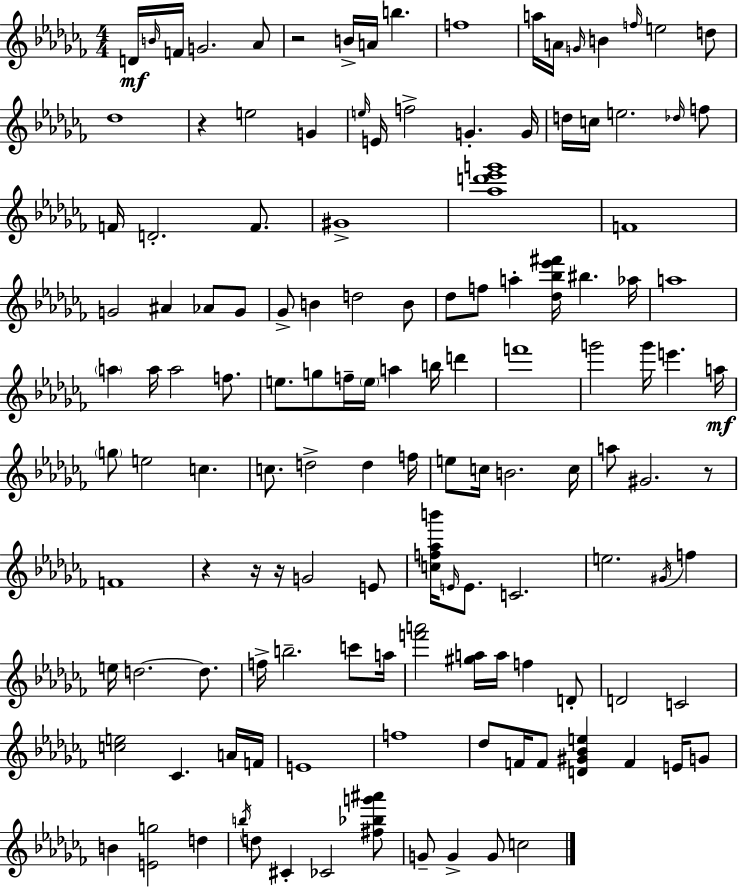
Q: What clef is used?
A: treble